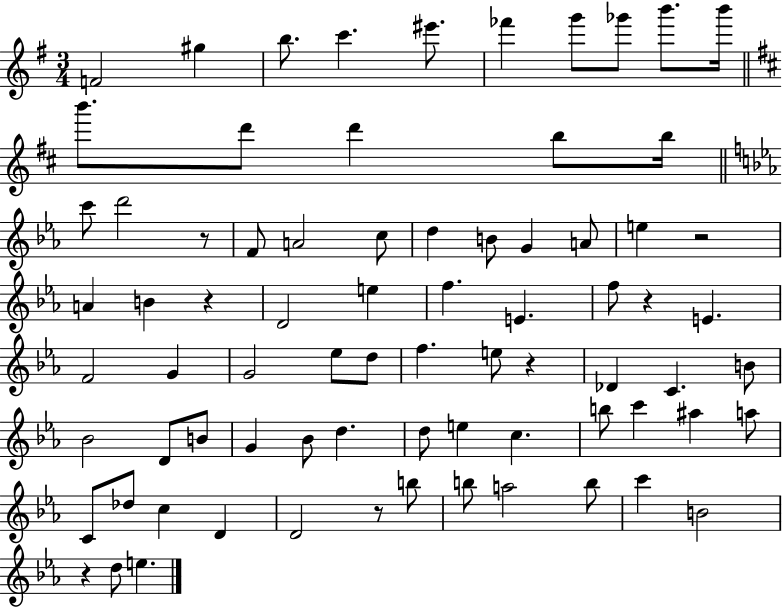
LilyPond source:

{
  \clef treble
  \numericTimeSignature
  \time 3/4
  \key g \major
  f'2 gis''4 | b''8. c'''4. eis'''8. | fes'''4 g'''8 ges'''8 b'''8. b'''16 | \bar "||" \break \key b \minor b'''8. d'''8 d'''4 b''8 b''16 | \bar "||" \break \key ees \major c'''8 d'''2 r8 | f'8 a'2 c''8 | d''4 b'8 g'4 a'8 | e''4 r2 | \break a'4 b'4 r4 | d'2 e''4 | f''4. e'4. | f''8 r4 e'4. | \break f'2 g'4 | g'2 ees''8 d''8 | f''4. e''8 r4 | des'4 c'4. b'8 | \break bes'2 d'8 b'8 | g'4 bes'8 d''4. | d''8 e''4 c''4. | b''8 c'''4 ais''4 a''8 | \break c'8 des''8 c''4 d'4 | d'2 r8 b''8 | b''8 a''2 b''8 | c'''4 b'2 | \break r4 d''8 e''4. | \bar "|."
}